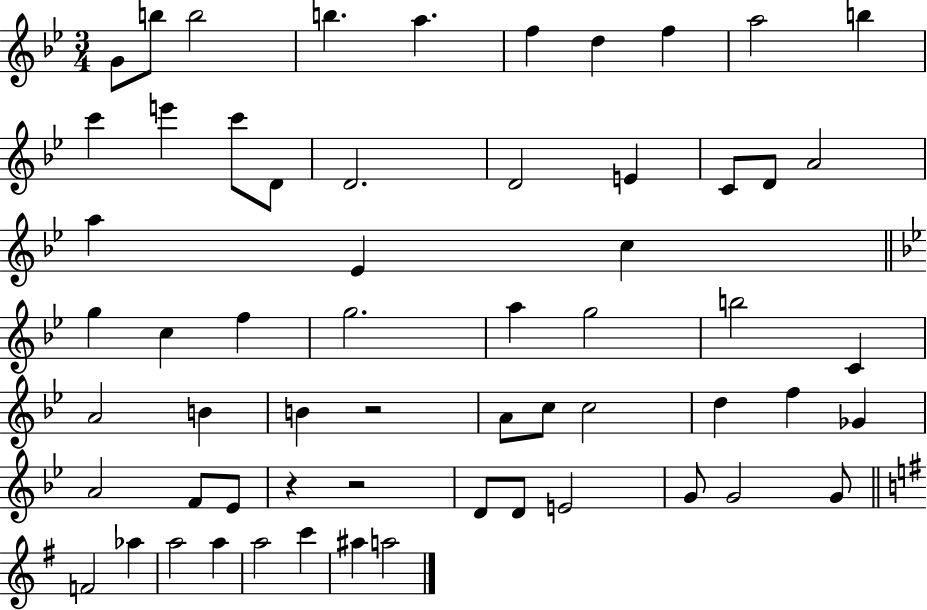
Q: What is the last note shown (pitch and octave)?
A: A5